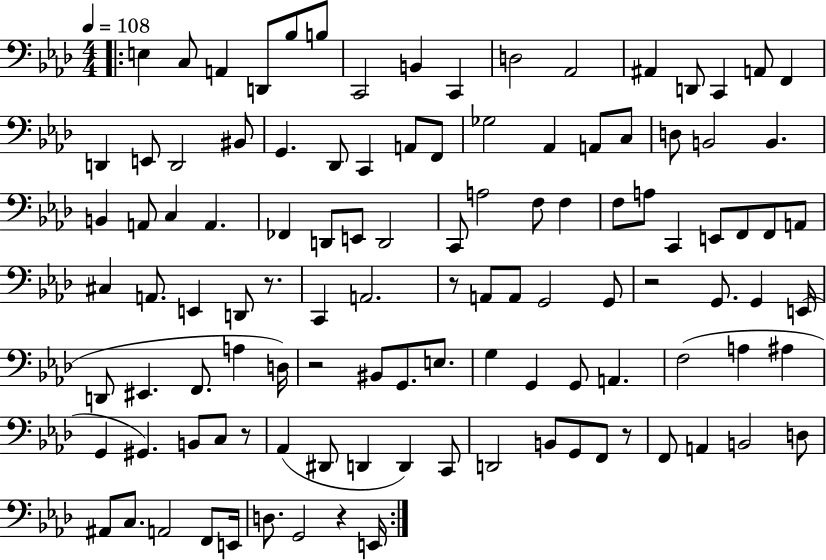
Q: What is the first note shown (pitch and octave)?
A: E3